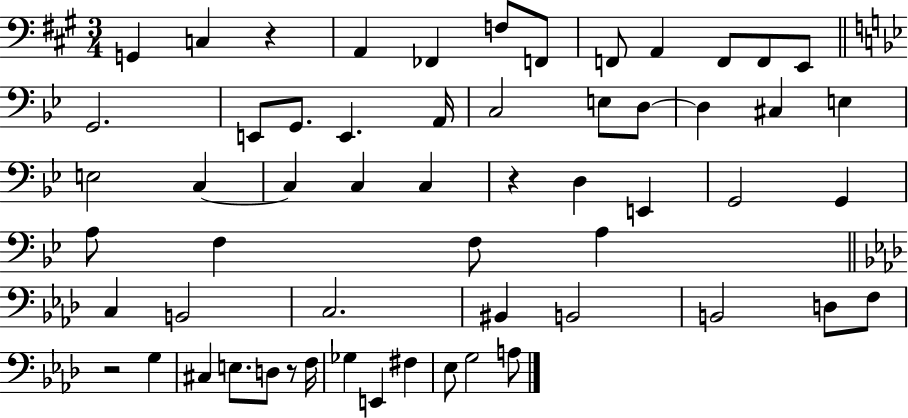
{
  \clef bass
  \numericTimeSignature
  \time 3/4
  \key a \major
  g,4 c4 r4 | a,4 fes,4 f8 f,8 | f,8 a,4 f,8 f,8 e,8 | \bar "||" \break \key g \minor g,2. | e,8 g,8. e,4. a,16 | c2 e8 d8~ | d4 cis4 e4 | \break e2 c4~ | c4 c4 c4 | r4 d4 e,4 | g,2 g,4 | \break a8 f4 f8 a4 | \bar "||" \break \key aes \major c4 b,2 | c2. | bis,4 b,2 | b,2 d8 f8 | \break r2 g4 | cis4 e8. d8 r8 f16 | ges4 e,4 fis4 | ees8 g2 a8 | \break \bar "|."
}